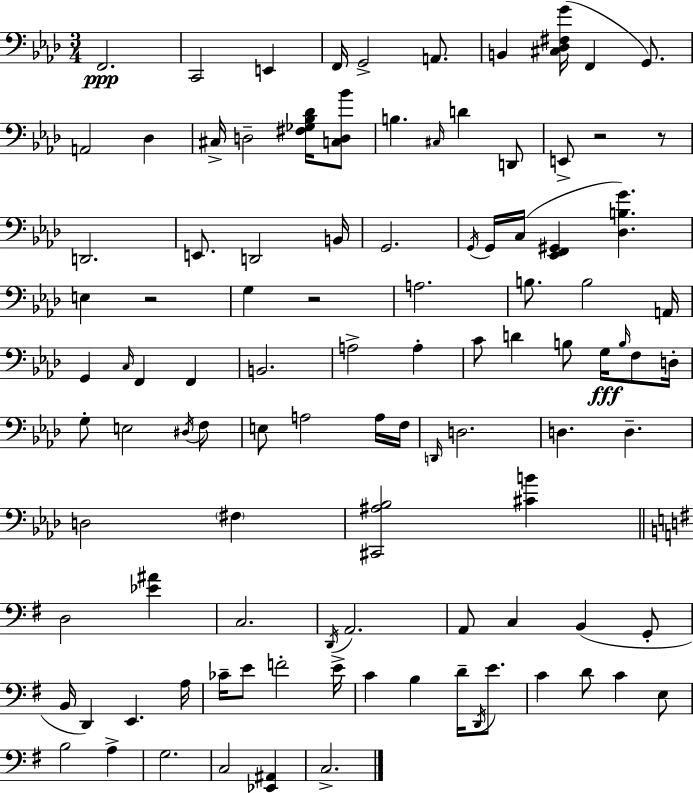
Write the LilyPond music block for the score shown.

{
  \clef bass
  \numericTimeSignature
  \time 3/4
  \key aes \major
  f,2.\ppp | c,2 e,4 | f,16 g,2-> a,8. | b,4 <cis des fis g'>16( f,4 g,8.) | \break a,2 des4 | cis16-> d2-- <fis ges bes des'>16 <c d bes'>8 | b4. \grace { cis16 } d'4 d,8 | e,8-> r2 r8 | \break d,2. | e,8. d,2 b,16 | g,2. | \acciaccatura { g,16 } g,16 c16( <ees, f, gis,>4 <des b g'>4.) | \break e4 r2 | g4 r2 | a2. | b8. b2 a,16 | \break g,4 \grace { c16 } f,4 f,4 | b,2. | a2-> a4-. | c'8 d'4 b8 g16\fff \grace { b16 } f8 d16-. | \break g8-. e2 \acciaccatura { dis16 } f8 | e8 a2 a16 f16 | \grace { d,16 } d2. | d4. d4.-- | \break d2 \parenthesize fis4 | <cis, ais bes>2 <cis' b'>4 | \bar "||" \break \key g \major d2 <ees' ais'>4 | c2. | \acciaccatura { d,16 } a,2. | a,8 c4 b,4( g,8-. | \break b,16 d,4) e,4. a16 | ces'16-- e'8 f'2-. e'16-> | c'4 b4 d'16-- \acciaccatura { d,16 } e'8. | c'4 d'8 c'4 e8 | \break b2 a4-> | g2. | c2 <ees, ais,>4 | c2.-> | \break \bar "|."
}